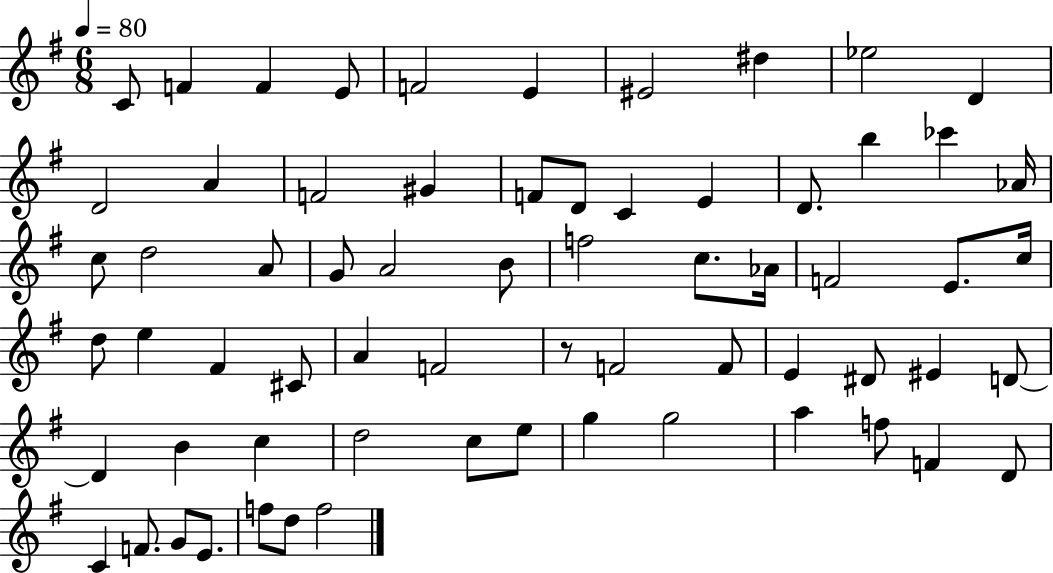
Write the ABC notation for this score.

X:1
T:
M:6/8
L:1/8
Q:1/4=80
K:G
C =F2 =F2 E | =F4 E2 | ^E4 ^d2 | _e4 D2 |
D4 A2 | =F4 ^G2 | =F D C2 E2 | D3/2 b2 _c'2 _A/2 |
c d4 A | G A4 B | =f4 c3/2 _A/2 | =F4 E3/2 c/2 |
d e2 F2 ^C | A2 =F4 | z =F4 =F | E2 ^D ^E2 =D- |
D2 B2 c2 | d4 c e | g2 g4 | a2 =f =F2 D |
C2 =F3/2 G E3/2 | =f d =f4 |]